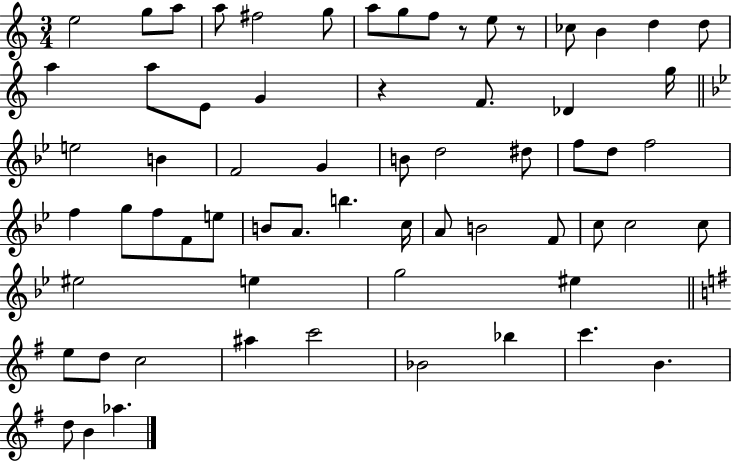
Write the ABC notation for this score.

X:1
T:
M:3/4
L:1/8
K:C
e4 g a | a ^f4 g | a g f z e z | _c B2 d2 d |
a2 a E G2 | z2 F3/2 _D2 g/2 ||
K:Bb
=e4 =B2 | F4 G2 | =B d4 ^d | f d f4 |
f2 g f F =e | =B A3/2 =b3 c/2 | A =B4 F | c c4 c |
^e4 =e2 | g4 ^e2 ||
K:G
e d c4 | ^a2 c'4 | _B4 _b2 | c'3 B3 |
d B2 _a3 |]